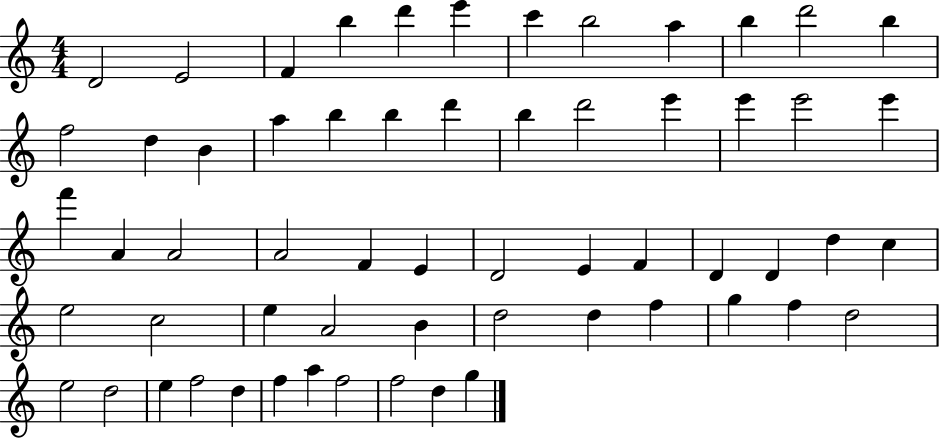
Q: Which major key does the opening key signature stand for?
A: C major